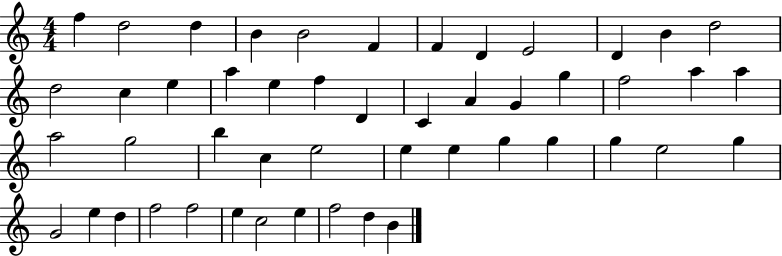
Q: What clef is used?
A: treble